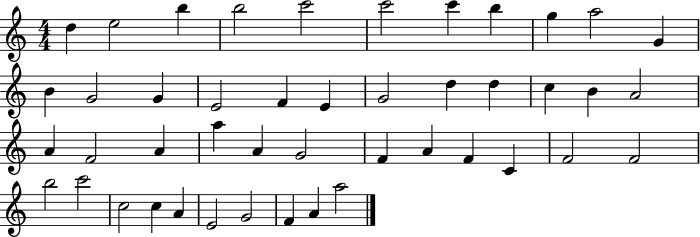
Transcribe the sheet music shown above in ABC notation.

X:1
T:
M:4/4
L:1/8
K:C
d2 e4 b2 | b4 c'4 | c'4 c'2 b2 | g2 a4 G2 |
B2 G4 G2 | E4 F2 E2 | G4 d2 d2 | c2 B2 A4 |
A2 F4 A2 | a2 A2 G4 | F2 A2 F2 C2 | F4 F4 |
b4 c'4 | c4 c2 A2 | E4 G4 | F2 A2 a4 |]